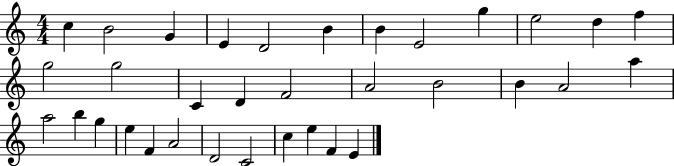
X:1
T:
M:4/4
L:1/8
K:C
c2 B4 G2 | E2 D4 B2 | B2 E4 g2 | e4 d2 f2 |
g4 g4 | C2 D2 F4 | A4 B4 | B2 A4 a2 |
a4 b2 g2 | e2 F2 A4 | D4 C4 | c2 e2 F2 E2 |]